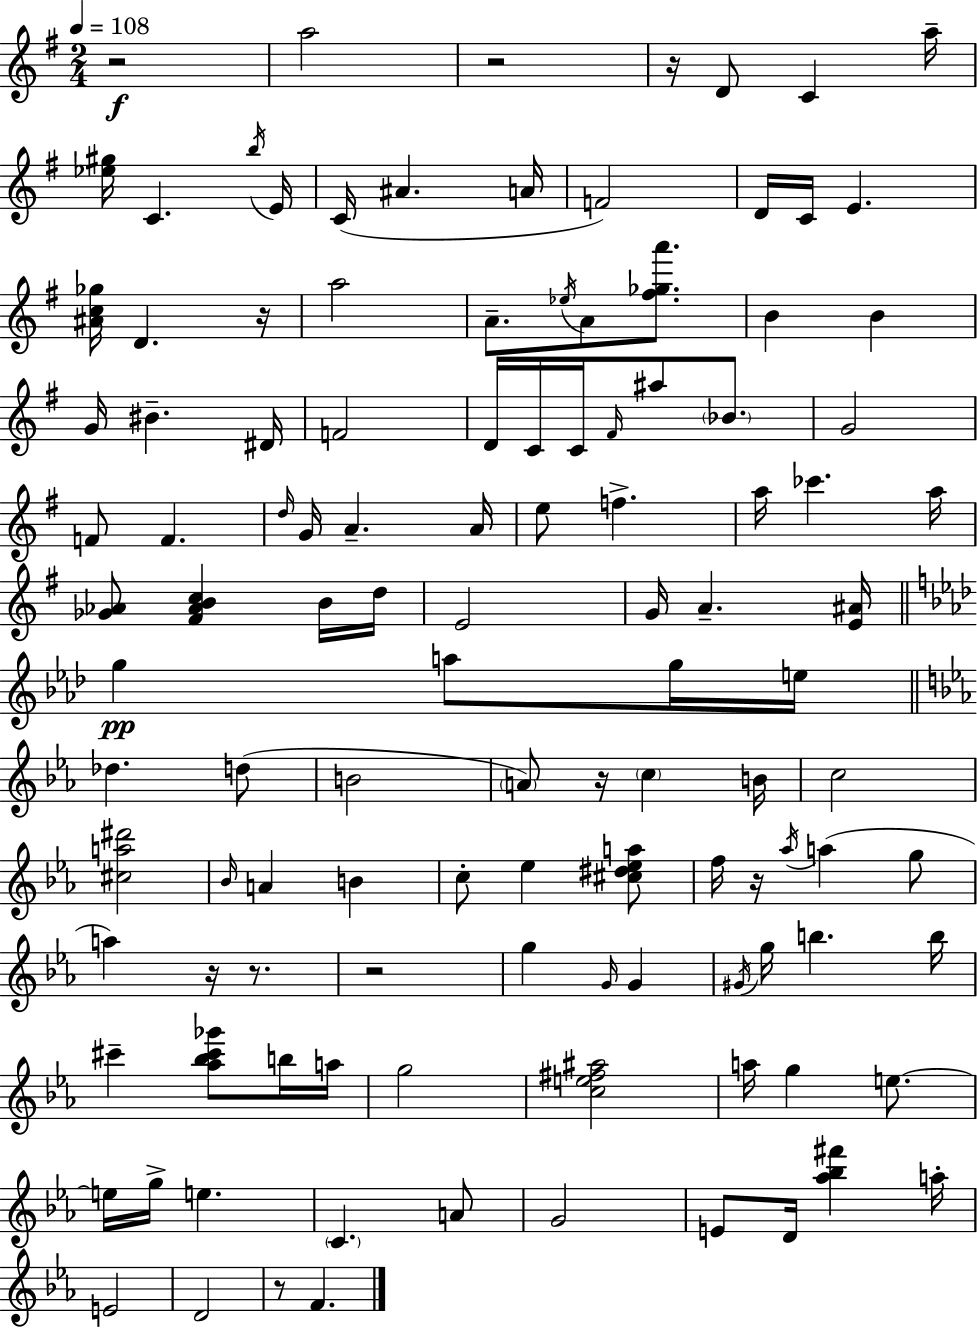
{
  \clef treble
  \numericTimeSignature
  \time 2/4
  \key g \major
  \tempo 4 = 108
  r2\f | a''2 | r2 | r16 d'8 c'4 a''16-- | \break <ees'' gis''>16 c'4. \acciaccatura { b''16 } e'16 | c'16( ais'4. a'16 | f'2) | d'16 c'16 e'4. | \break <ais' c'' ges''>16 d'4. r16 | a''2 | a'8.-- \acciaccatura { ees''16 } a'8 <fis'' ges'' a'''>8. | b'4 b'4 | \break g'16 bis'4.-- dis'16 | f'2 | d'16 c'16 c'16 \grace { fis'16 } ais''8 \parenthesize bes'8. | g'2 | \break f'8 f'4. | \grace { d''16 } g'16 a'4.-- a'16 | e''8 f''4.-> | a''16 ces'''4. a''16 | \break <ges' aes'>8 <fis' aes' b' c''>4 b'16 d''16 | e'2 | g'16 a'4.-- <e' ais'>16 | \bar "||" \break \key aes \major g''4\pp a''8 g''16 e''16 | \bar "||" \break \key ees \major des''4. d''8( | b'2 | \parenthesize a'8) r16 \parenthesize c''4 b'16 | c''2 | \break <cis'' a'' dis'''>2 | \grace { bes'16 } a'4 b'4 | c''8-. ees''4 <cis'' dis'' ees'' a''>8 | f''16 r16 \acciaccatura { aes''16 }( a''4 g''8 | \break a''4) r16 r8. | r2 | g''4 \grace { g'16 } g'4 | \acciaccatura { gis'16 } g''16 b''4. b''16 | \break cis'''4-- <aes'' bes'' cis''' ges'''>8 b''16 a''16 | g''2 | <c'' e'' fis'' ais''>2 | a''16 g''4 e''8.~ | \break e''16 g''16-> e''4. | \parenthesize c'4. a'8 | g'2 | e'8 d'16 <aes'' bes'' fis'''>4 a''16-. | \break e'2 | d'2 | r8 f'4. | \bar "|."
}